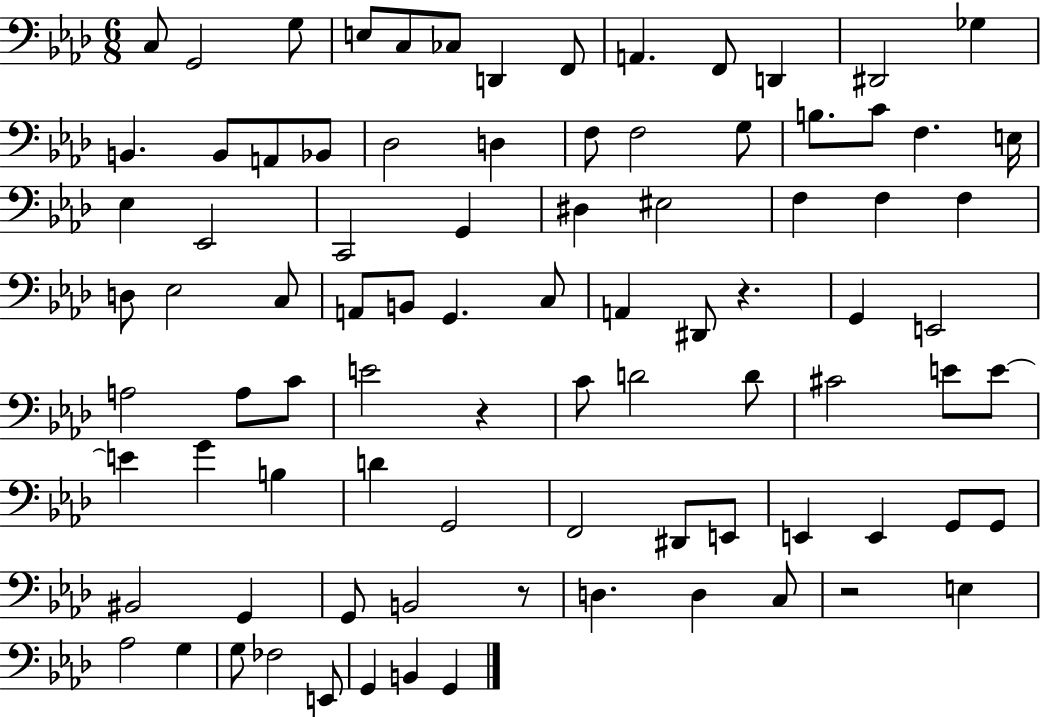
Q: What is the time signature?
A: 6/8